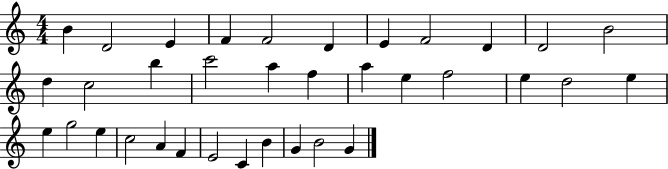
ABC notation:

X:1
T:
M:4/4
L:1/8
K:C
B2 D4 E2 | F2 F4 D2 | E2 F4 D2 | D4 B4 |
d2 c4 b2 | c'4 a2 f2 | a2 e2 f4 | e2 d4 e2 |
e2 g4 e2 | c4 A2 F2 | E4 C2 B2 | G2 B4 G2 |]